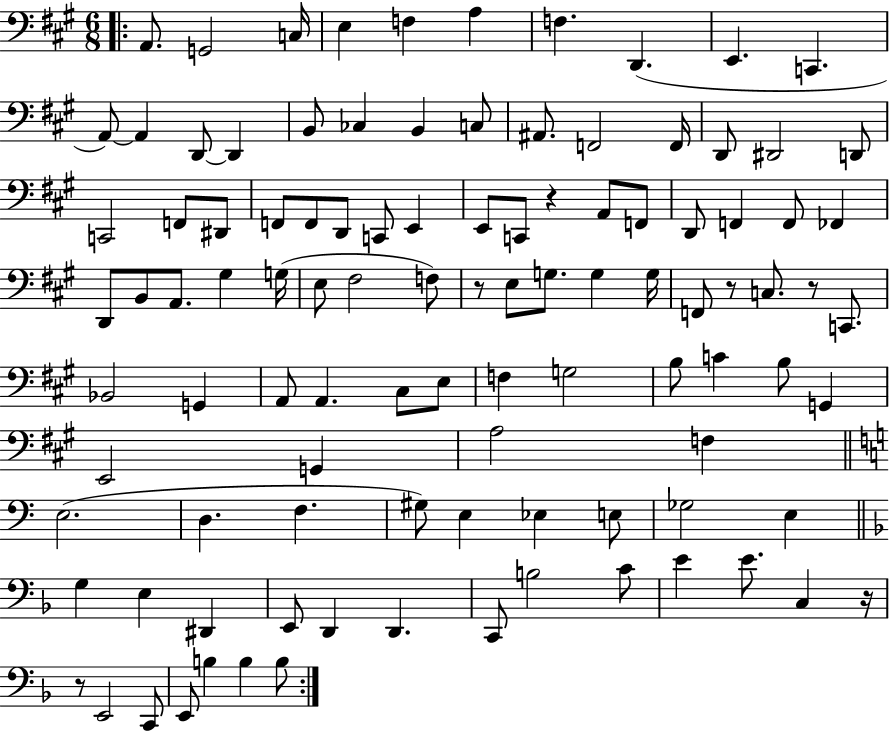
{
  \clef bass
  \numericTimeSignature
  \time 6/8
  \key a \major
  \repeat volta 2 { \bar ".|:" a,8. g,2 c16 | e4 f4 a4 | f4. d,4.( | e,4. c,4. | \break a,8~) a,4 d,8~ d,4 | b,8 ces4 b,4 c8 | ais,8. f,2 f,16 | d,8 dis,2 d,8 | \break c,2 f,8 dis,8 | f,8 f,8 d,8 c,8 e,4 | e,8 c,8 r4 a,8 f,8 | d,8 f,4 f,8 fes,4 | \break d,8 b,8 a,8. gis4 g16( | e8 fis2 f8) | r8 e8 g8. g4 g16 | f,8 r8 c8. r8 c,8. | \break bes,2 g,4 | a,8 a,4. cis8 e8 | f4 g2 | b8 c'4 b8 g,4 | \break e,2 g,4 | a2 f4 | \bar "||" \break \key a \minor e2.( | d4. f4. | gis8) e4 ees4 e8 | ges2 e4 | \break \bar "||" \break \key f \major g4 e4 dis,4 | e,8 d,4 d,4. | c,8 b2 c'8 | e'4 e'8. c4 r16 | \break r8 e,2 c,8 | e,8 b4 b4 b8 | }
}